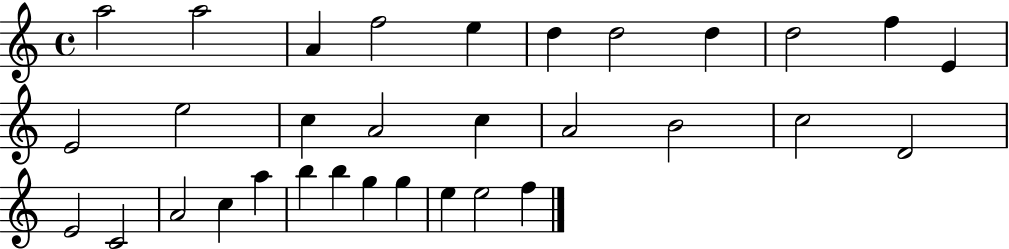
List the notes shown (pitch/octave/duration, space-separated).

A5/h A5/h A4/q F5/h E5/q D5/q D5/h D5/q D5/h F5/q E4/q E4/h E5/h C5/q A4/h C5/q A4/h B4/h C5/h D4/h E4/h C4/h A4/h C5/q A5/q B5/q B5/q G5/q G5/q E5/q E5/h F5/q